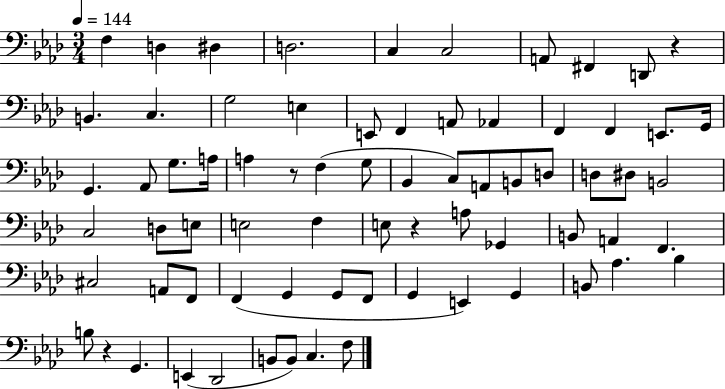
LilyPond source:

{
  \clef bass
  \numericTimeSignature
  \time 3/4
  \key aes \major
  \tempo 4 = 144
  f4 d4 dis4 | d2. | c4 c2 | a,8 fis,4 d,8 r4 | \break b,4. c4. | g2 e4 | e,8 f,4 a,8 aes,4 | f,4 f,4 e,8. g,16 | \break g,4. aes,8 g8. a16 | a4 r8 f4( g8 | bes,4 c8) a,8 b,8 d8 | d8 dis8 b,2 | \break c2 d8 e8 | e2 f4 | e8 r4 a8 ges,4 | b,8 a,4 f,4. | \break cis2 a,8 f,8 | f,4( g,4 g,8 f,8 | g,4 e,4) g,4 | b,8 aes4. bes4 | \break b8 r4 g,4. | e,4( des,2 | b,8 b,8) c4. f8 | \bar "|."
}